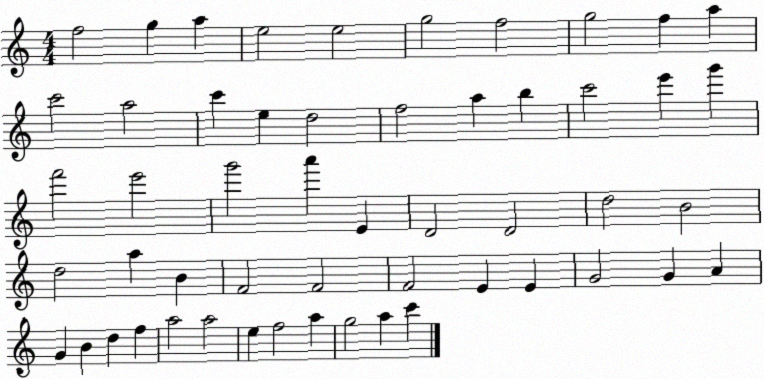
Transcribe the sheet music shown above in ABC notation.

X:1
T:
M:4/4
L:1/8
K:C
f4 g2 a2 | e4 e4 | g4 f4 | g4 f2 a2 |
c'4 a4 | c'2 e2 d4 | f4 a2 b2 | c'4 e'2 g'2 |
f'4 e'4 | g'4 a'2 E2 | D4 D4 | d4 B4 |
d4 a2 B2 | F4 F4 | F4 E2 E2 | G4 G2 A2 |
G2 B2 d2 f2 | a4 a4 | e2 f4 a2 | g4 a2 c'2 |]